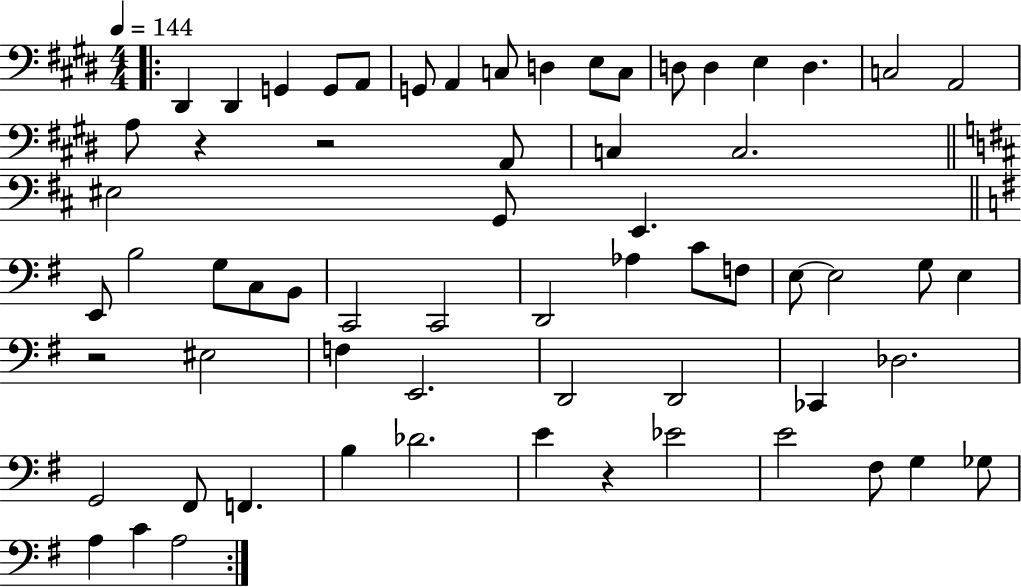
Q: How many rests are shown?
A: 4